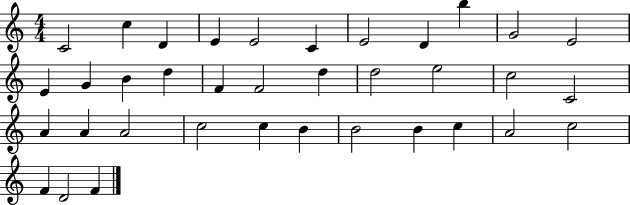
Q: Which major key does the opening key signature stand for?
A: C major